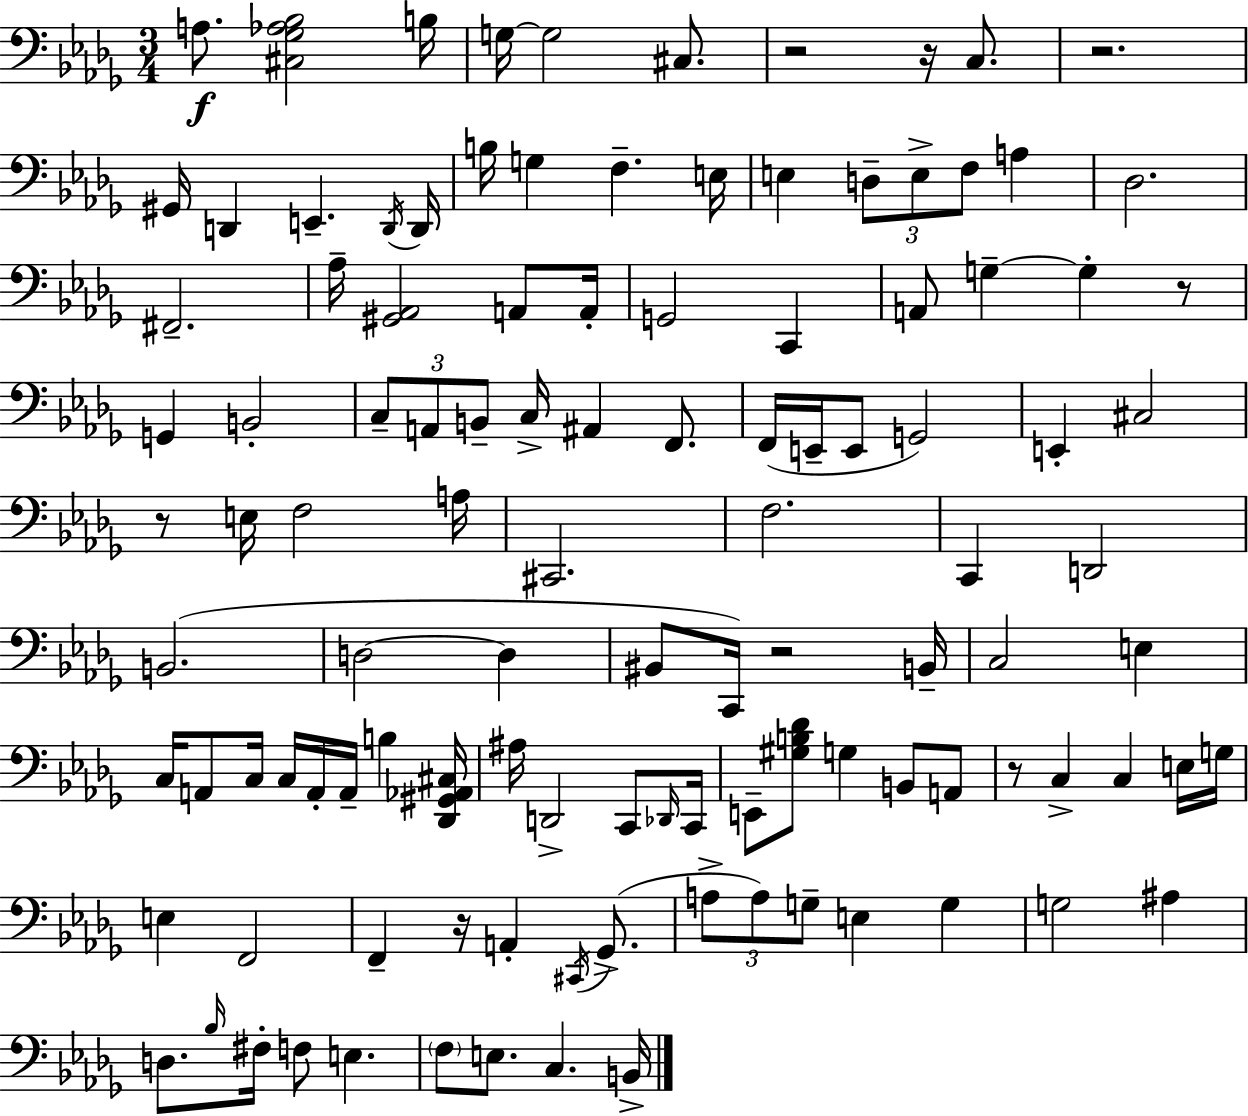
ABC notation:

X:1
T:
M:3/4
L:1/8
K:Bbm clef=bass
!f!=A,3/2 [^C,G,_A,B,]4 =B,/2 | =G,/2- =G,4 ^C,3/2 | z4 z/2 C,3/2 | z6 |
^G,,/2 =D,,2 !tenuto!=E,,3 {/=D,,/2} =D,,/2 | =B,/2 =G,2 !tenuto!F,3 =E,/2 | =E,2 (3!tenuto!=D, !accent!=E, F, =A,2 | D,6 |
!tenuto!^F,,6 | !tenuto!A,/2 [^G,,A,,]4 =A,, .=A,,/2 | =G,,4 C,,2 | =A,, !tenuto!=G,2- .=G,2 z |
=G,,2 .=B,,4 | (3!tenuto!C, =A,, !tenuto!=B,, !accent!C,/2 ^A,,2 F,,3/2 | (F,,/2 !tenuto!=E,,/2 =E,, =G,,4) | .=E,,2 ^C,4 |
z =E,/2 F,4 =A,/2 | ^C,,6 | F,6 | C,,2 =D,,4 |
(=B,,6 | =D,4- =D,2 | ^B,, C,,/2) z4 !tenuto!=B,,/2 | C,4 =E,2 |
C,/2 =A,, C,/2 C,/2 .=A,,/2 !tenuto!=A,,/2 =B,2 [D,,^G,,_A,,^C,]/2 | ^A,/2 !accent!=D,,4 C,, {_D,,/2} C,,/2 | !tenuto!=E,, [^G,=B,D] =G,2 =B,, =A,, | z !accent!C,2 C,2 =E,/2 =G,/2 |
=E,2 F,,4 | !tenuto!F,,2 z/2 .=A,,2 {/^C,,/2} (!accent!G,,3/2 | (3!accent!=A, =A,) !tenuto!=G, =E,2 =G,2 | =G,4 ^A,2 |
=D,3/2 {B,/2} .^F,/2 =F, =E,3 | F, =E,3/2 C,3 !accent!=B,,/2 |]